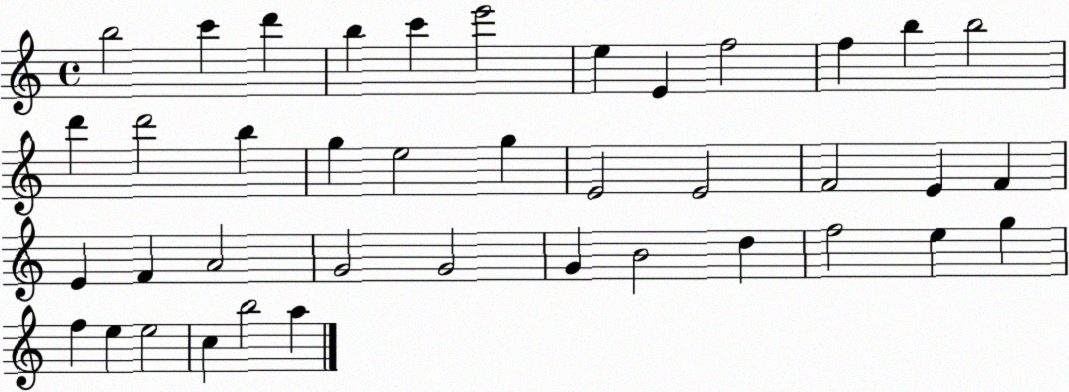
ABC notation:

X:1
T:
M:C
L:1/8
K:C
b4 c'2 d'2 | b2 c'2 e'4 | e2 E2 f4 | f2 b2 b4 |
d'2 d'4 b2 | g2 e4 g2 | E4 E4 | F4 E2 F2 |
E2 F2 A4 | G4 G4 | G2 B4 d2 | f4 e2 g2 |
f2 e2 e4 | c2 b4 a2 |]